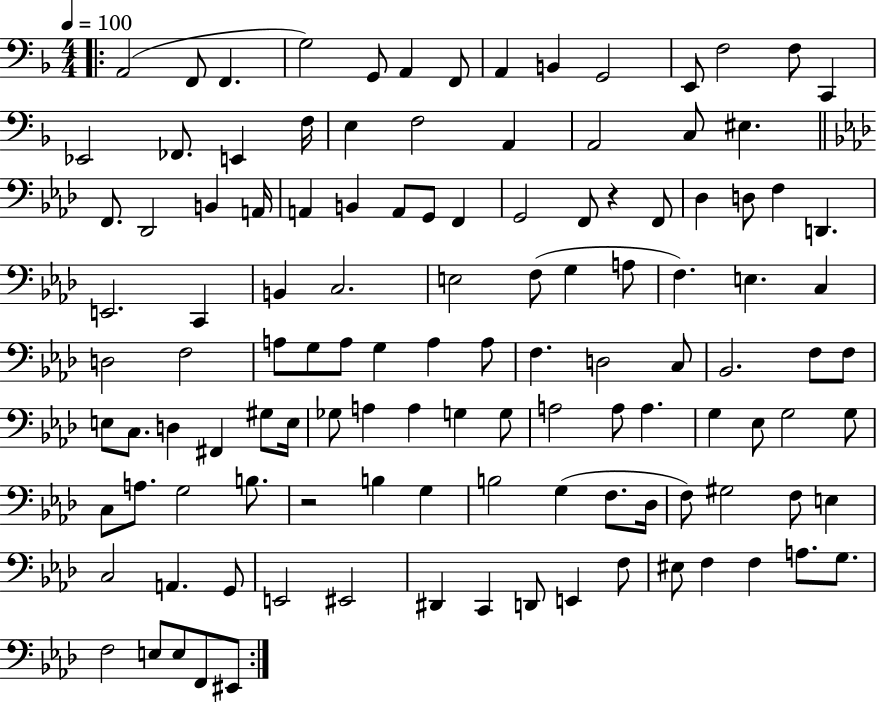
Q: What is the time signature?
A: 4/4